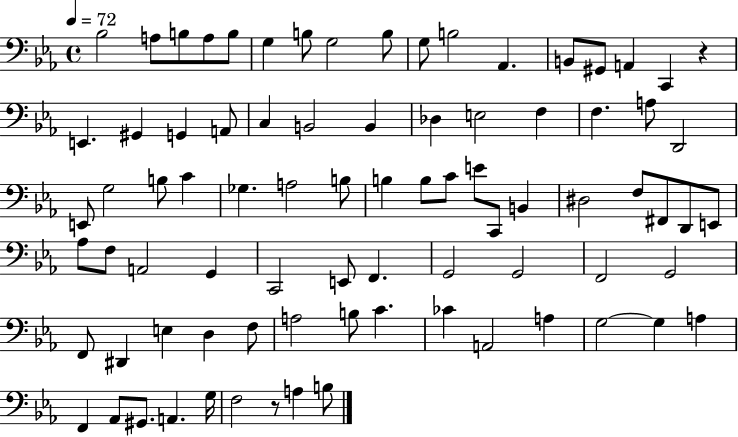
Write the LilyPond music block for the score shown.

{
  \clef bass
  \time 4/4
  \defaultTimeSignature
  \key ees \major
  \tempo 4 = 72
  bes2 a8 b8 a8 b8 | g4 b8 g2 b8 | g8 b2 aes,4. | b,8 gis,8 a,4 c,4 r4 | \break e,4. gis,4 g,4 a,8 | c4 b,2 b,4 | des4 e2 f4 | f4. a8 d,2 | \break e,8 g2 b8 c'4 | ges4. a2 b8 | b4 b8 c'8 e'8 c,8 b,4 | dis2 f8 fis,8 d,8 e,8 | \break aes8 f8 a,2 g,4 | c,2 e,8 f,4. | g,2 g,2 | f,2 g,2 | \break f,8 dis,4 e4 d4 f8 | a2 b8 c'4. | ces'4 a,2 a4 | g2~ g4 a4 | \break f,4 aes,8 gis,8. a,4. g16 | f2 r8 a4 b8 | \bar "|."
}